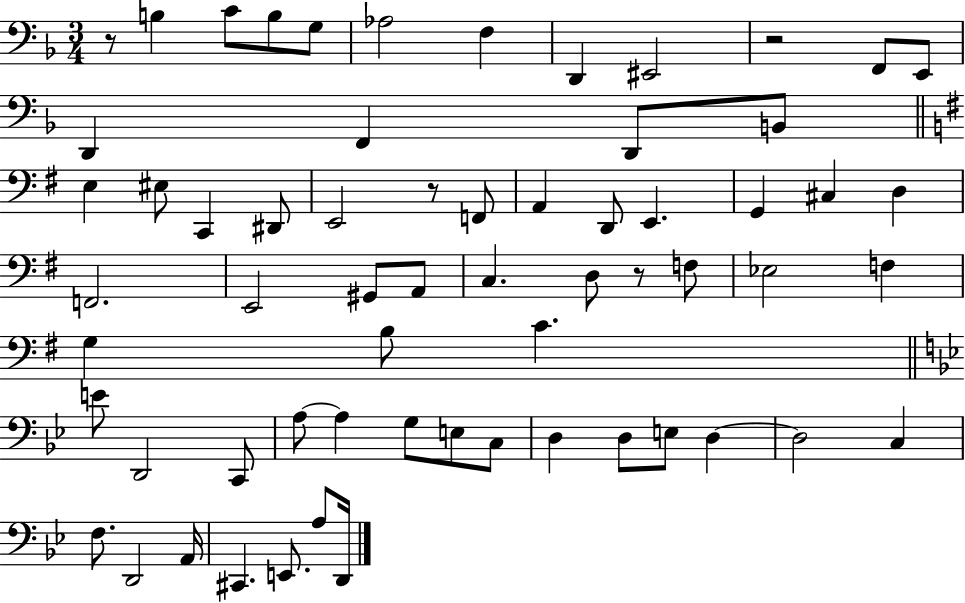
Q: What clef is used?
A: bass